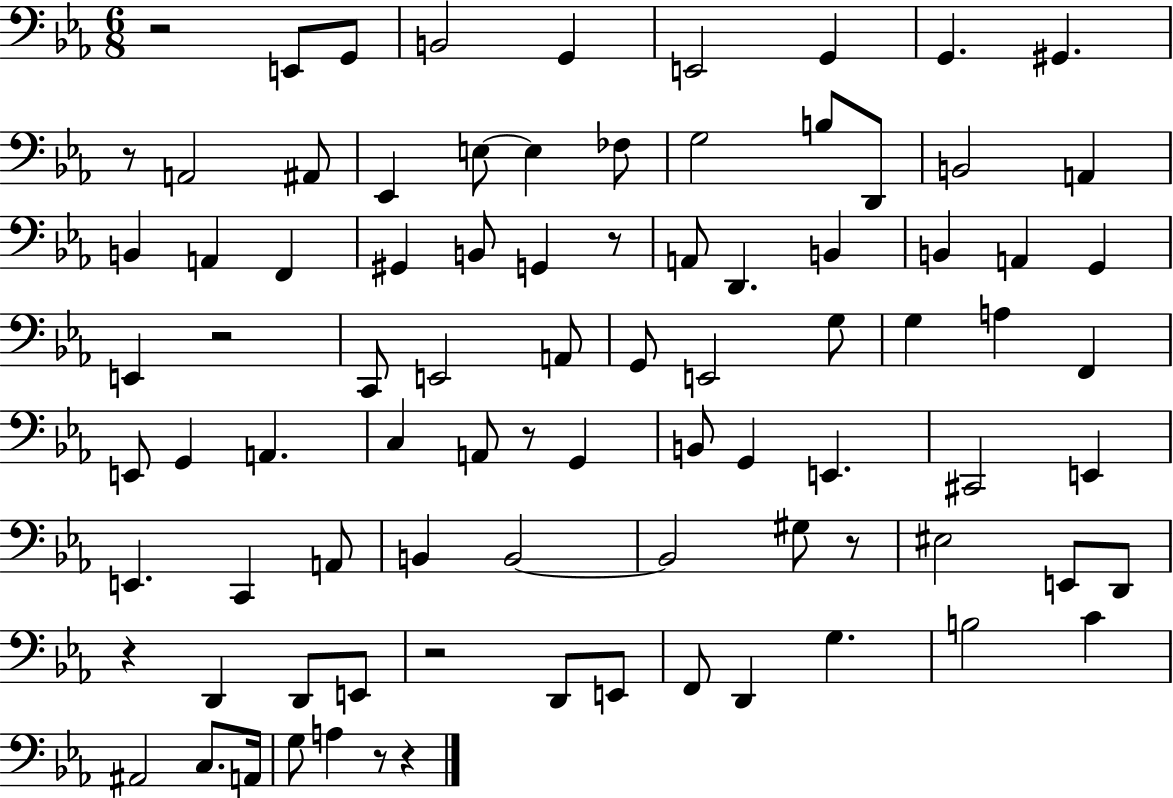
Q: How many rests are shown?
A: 10